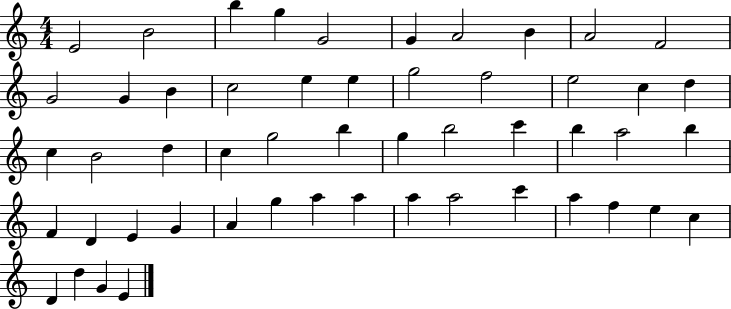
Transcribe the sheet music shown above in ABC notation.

X:1
T:
M:4/4
L:1/8
K:C
E4 B4 | b2 g2 G4 | G2 A4 B2 | A4 F4 |
G4 G2 B2 | c4 e2 e2 | g4 f4 | e4 c2 d2 |
c2 B4 d2 | c2 g4 b2 | g2 b4 c'2 | b2 a4 b2 |
F2 D2 E2 G2 | A2 g2 a2 a2 | a2 a4 c'2 | a2 f2 e2 c2 |
D2 d2 G2 E2 |]